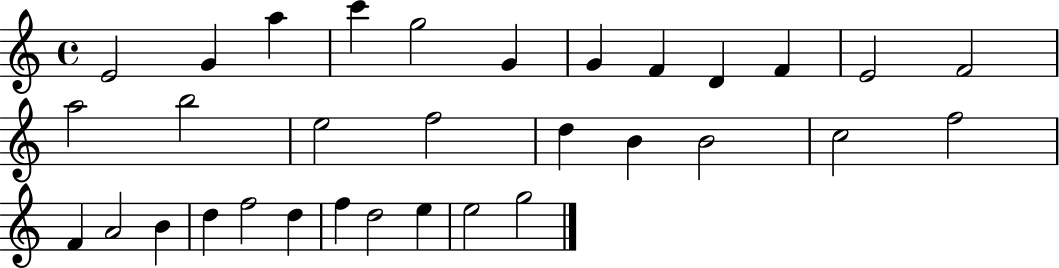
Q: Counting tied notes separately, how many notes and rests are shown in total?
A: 32